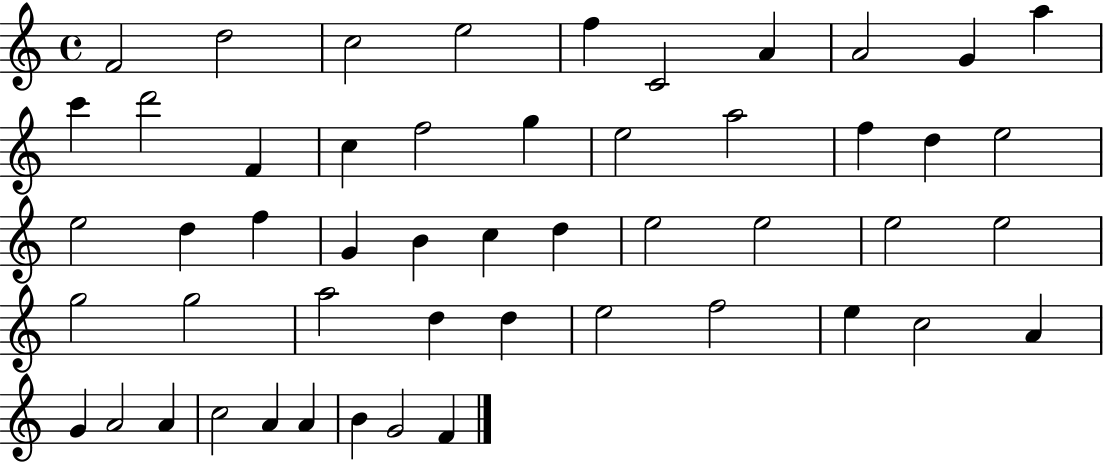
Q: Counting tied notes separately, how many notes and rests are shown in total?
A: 51